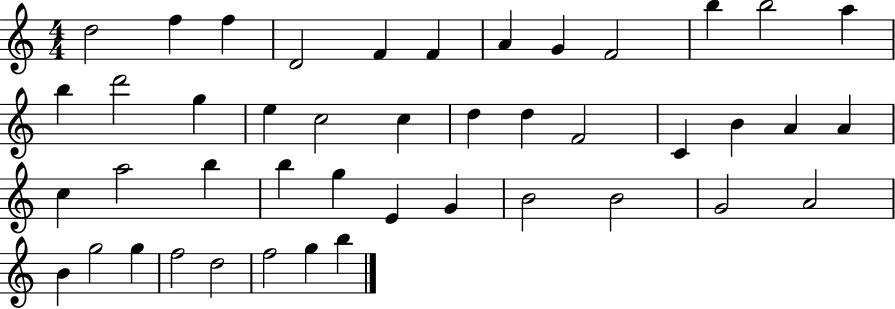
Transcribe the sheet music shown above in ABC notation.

X:1
T:
M:4/4
L:1/8
K:C
d4 f2 f2 | D4 F2 F2 | A2 G2 F4 | b2 b4 a2 |
b2 d'4 g2 | e2 c4 c2 | d2 d2 F4 | C2 B2 A2 A2 |
c2 a4 b2 | b2 g2 E2 G2 | B4 B4 | G4 A4 |
B2 g4 g2 | f4 d4 | f4 g2 b2 |]